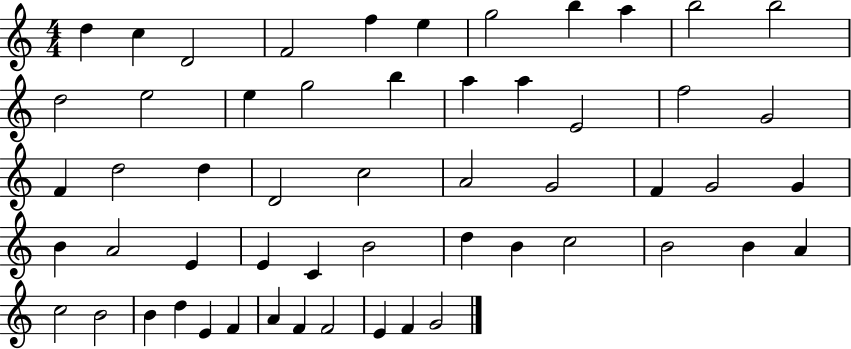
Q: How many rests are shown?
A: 0